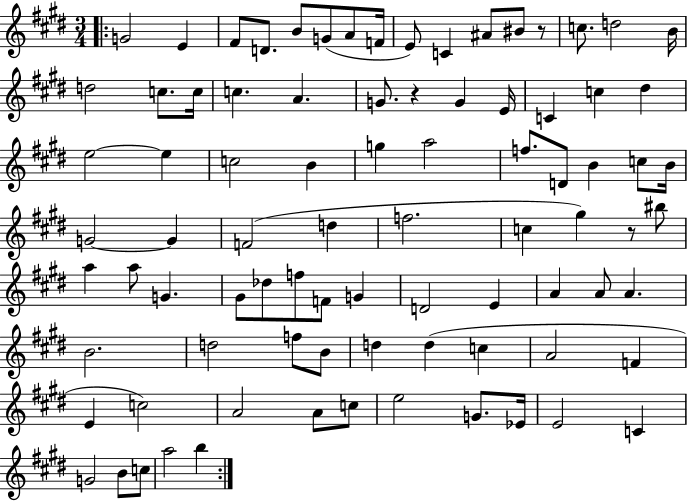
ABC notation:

X:1
T:
M:3/4
L:1/8
K:E
|: =G4 E2 | F =D3/2 B (=G A =F/2 | E) =C2 ^A ^B z | =c3/2 =d4 B/2 |
=d4 =c3/2 =c/2 | =c3 A3 | =G3/2 z2 =G2 E/2 | =C2 =c2 d2 |
e4- e2 | =c4 B2 | =g2 a4 | =f3/2 =D B2 =c B/2 |
=G4- =G2 | (=F4 =d2 | =f6 | =c2 g2) z ^b |
a2 a =G3 | G _d =f =F =G2 | =D4 E2 | A2 A A3 |
B6 | =d4 =f B | =d2 (=d2 =c2 | A4 =F2 |
E2 =c4) | A4 A =c | e4 =G3/2 _E/2 | E4 =C2 |
=G4 B =c | a4 b2 :|